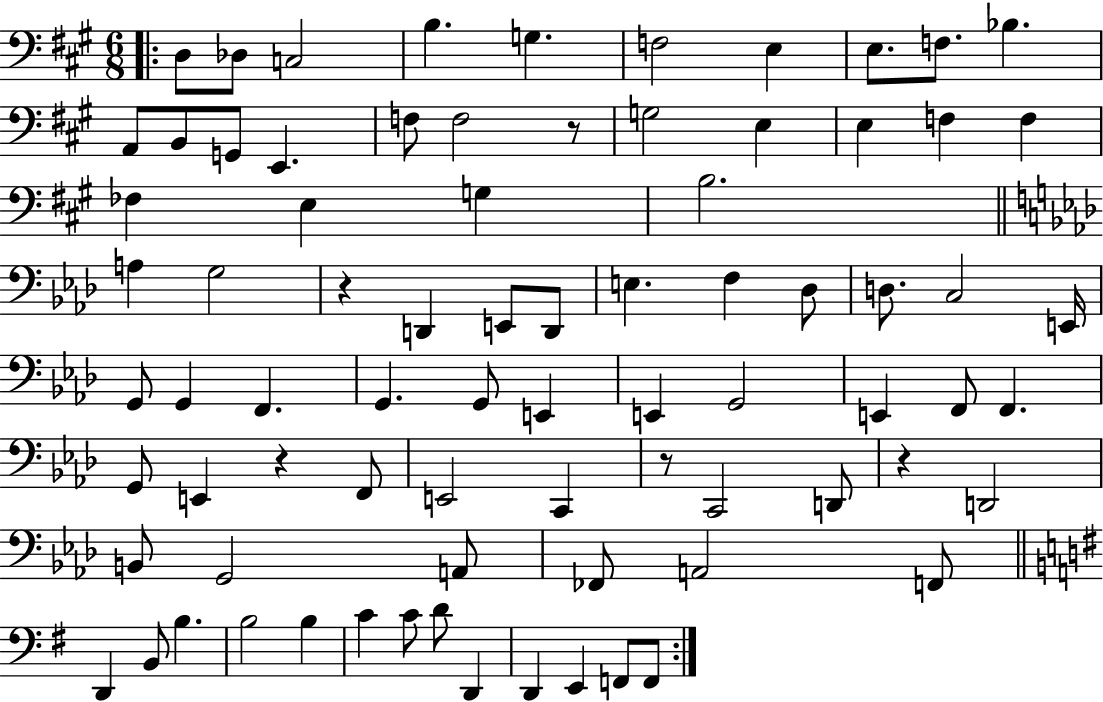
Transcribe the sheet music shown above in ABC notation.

X:1
T:
M:6/8
L:1/8
K:A clef=bass
|: D, _D, =C,4 | B,3 =G,3 | =F,4 E,2 | E,3/2 =F,3/2 _B,3 |
A,, B,, =G,, E,,3 | =F, =F,4 z | =G,4 E,2 | E,2 =F,2 =F,2 |
_F,2 E,2 =G,2 | B,6 ||
K:Ab clef=bass
=A,2 G,4 | z2 =D,,2 =E,, =D,, | =E,3 F,2 D, | =D,3/2 C,4 =E,,/2 |
G,, G,,2 F,,3 | G,,3 G,, =E,,2 | =E,,2 G,,4 | =E,,2 F,, F,,3 |
G,, =E,,2 z2 F,, | =E,,4 C,,2 | z C,,4 =D,, | z2 =D,,4 |
=B,, G,,4 =A,, | _F,, =A,,4 =F,, ||
K:G clef=bass
D,,2 B,, B,3 | B,4 B,2 | C2 C D D,,2 | D,,2 E,,2 =F,, =F,, :|